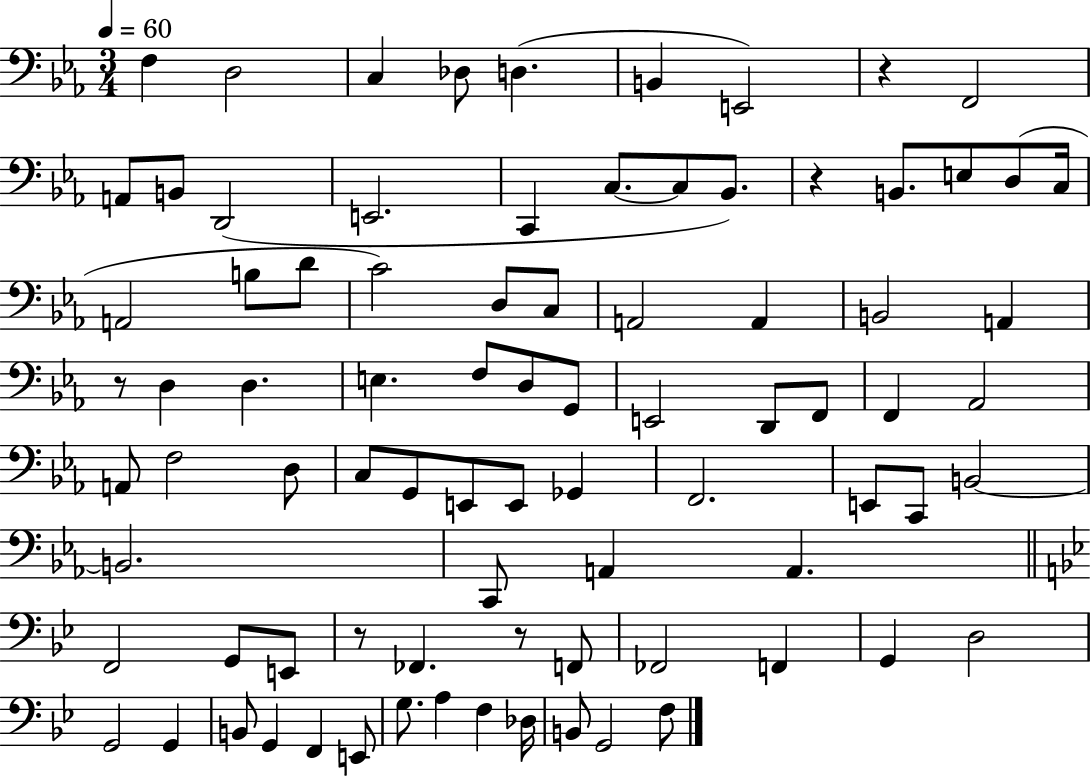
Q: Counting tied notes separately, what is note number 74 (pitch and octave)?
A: A3